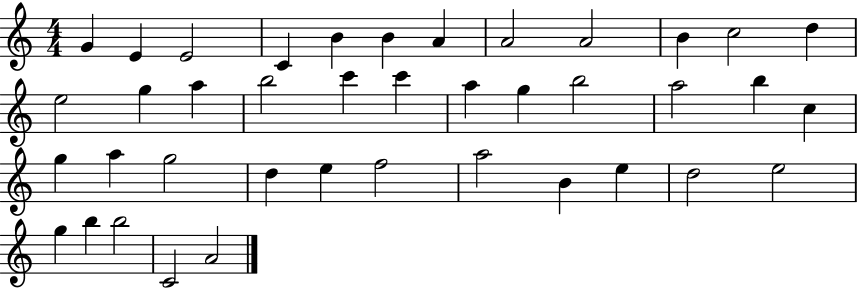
G4/q E4/q E4/h C4/q B4/q B4/q A4/q A4/h A4/h B4/q C5/h D5/q E5/h G5/q A5/q B5/h C6/q C6/q A5/q G5/q B5/h A5/h B5/q C5/q G5/q A5/q G5/h D5/q E5/q F5/h A5/h B4/q E5/q D5/h E5/h G5/q B5/q B5/h C4/h A4/h